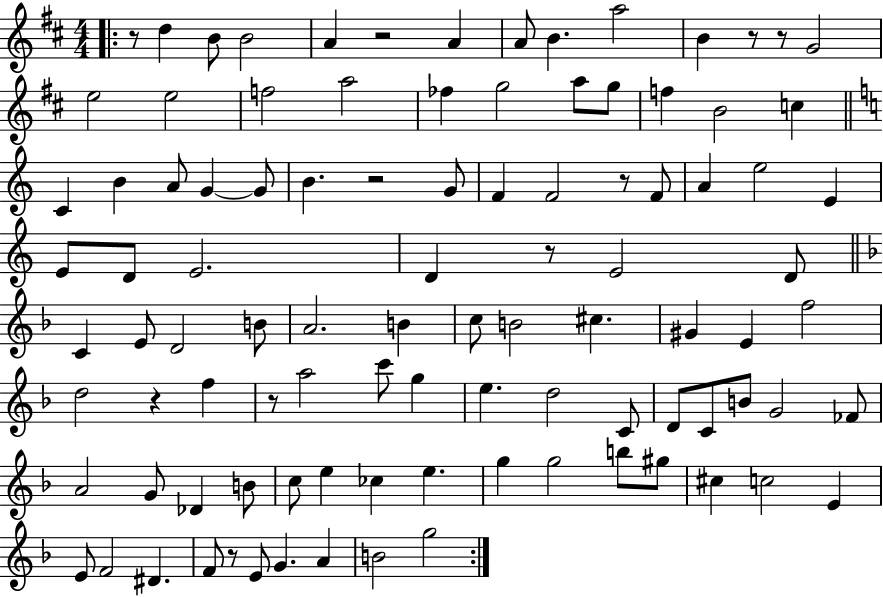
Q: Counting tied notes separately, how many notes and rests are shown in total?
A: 99